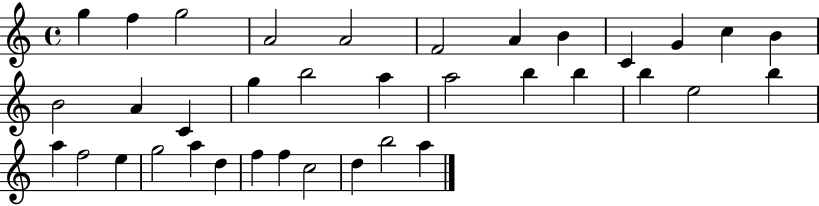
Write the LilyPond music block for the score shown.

{
  \clef treble
  \time 4/4
  \defaultTimeSignature
  \key c \major
  g''4 f''4 g''2 | a'2 a'2 | f'2 a'4 b'4 | c'4 g'4 c''4 b'4 | \break b'2 a'4 c'4 | g''4 b''2 a''4 | a''2 b''4 b''4 | b''4 e''2 b''4 | \break a''4 f''2 e''4 | g''2 a''4 d''4 | f''4 f''4 c''2 | d''4 b''2 a''4 | \break \bar "|."
}